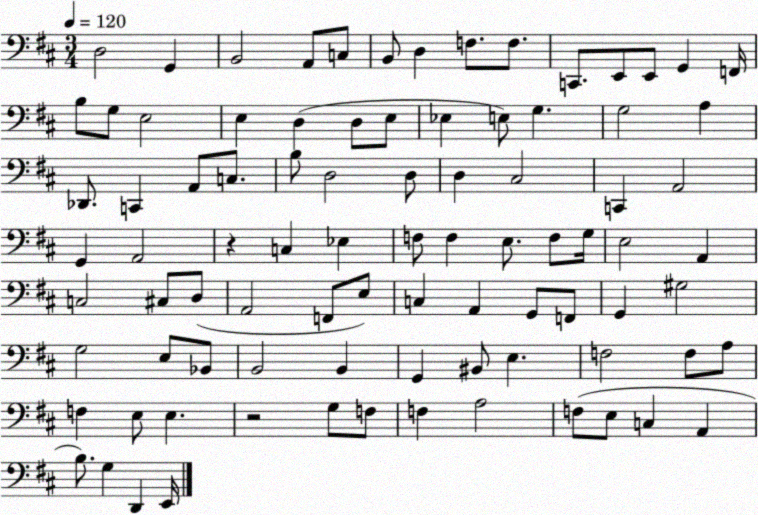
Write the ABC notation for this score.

X:1
T:
M:3/4
L:1/8
Q:1/4=120
K:D clef=bass
D,4 G,,2 | B,,4 A,, =C, | B,, D,2 =F,3/2 =F,3/2 | =C,,3/2 E,, E,, G,,2 =F,,/2 |
B, G, E,4 | E,2 (D,2 D, E, | _E,2 =E,) G,3 | G,4 A,2 |
_D,,3/2 =C,,2 A,, =C,3/2 | B, D,4 D, | D,2 C,4 | =C,,2 A,,4 |
G,,2 A,,4 | z2 =C,2 _E,2 | =F, =F,2 E,3/2 =F, G,/2 | E,4 A,,2 |
=C,4 ^C, (D, | A,,4 =F,, E,) | =C,2 A,,2 G,, =F,, | G,,2 ^G,4 |
G,4 E, _B,, | B,,4 B,,2 | G,,2 ^B,, E,3 | =F,4 =F, A, |
=F,2 E, E,3 | z4 G, =F, | =F,2 A,4 | (=F, E, =C,2 A,,2 |
B,3/2) G,2 D,,2 E,,/2 |]